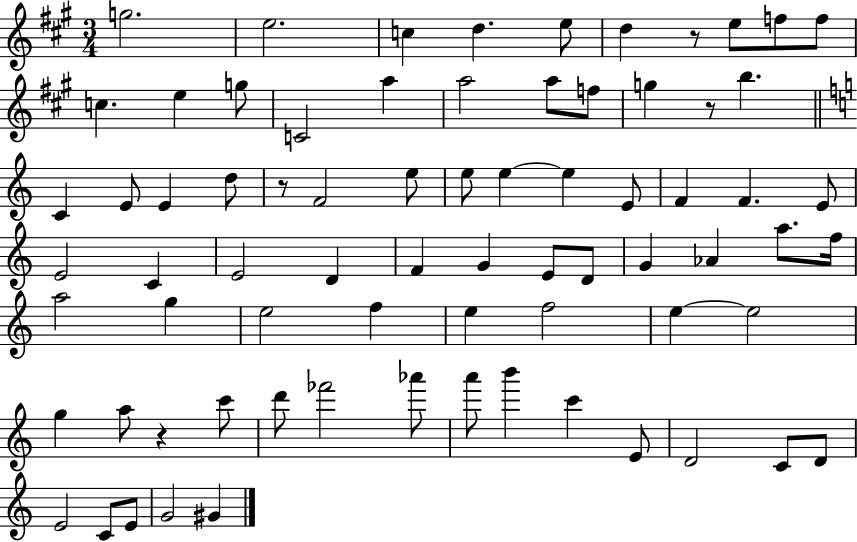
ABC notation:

X:1
T:
M:3/4
L:1/8
K:A
=g6 | e6 | =c2 d3 e | d2 z e =f =f |
=c3 e2 =g | =C4 a2 | a4 a =f | =g2 z b3 ||
K:C
C2 E E2 d | z F4 e | e e2- e2 E | F2 F3 E |
E4 C2 | E4 D2 | F2 G2 E D | G2 _A2 =a3/2 f/2 |
a4 g2 | e4 f2 | e2 f4 | e2- e4 |
g2 a z2 c' | d' _f'4 _a' | a' b'2 c'2 E | D4 C D |
E4 C E | G4 ^G2 |]